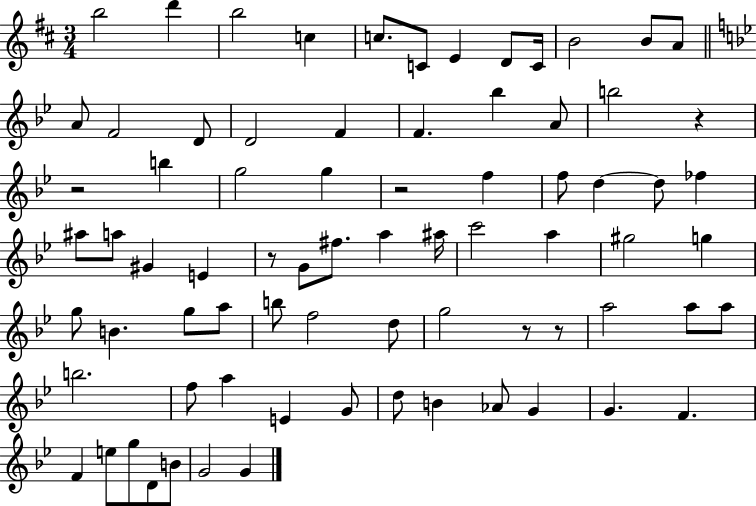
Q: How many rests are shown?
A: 6